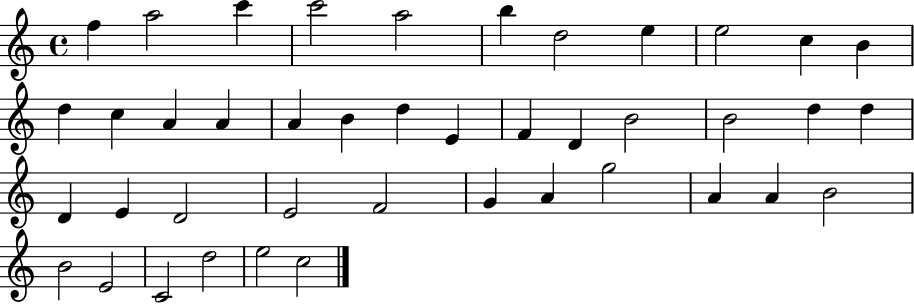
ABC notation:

X:1
T:
M:C
L:1/8
K:C
f2 a4 c'2 | c'4 a4 | b2 d4 e2 | e4 c2 B2 |
d2 c2 A2 A2 | A2 B2 d2 E2 | F2 D2 B4 | B4 d2 d2 |
D2 E2 D4 | E4 F4 | G2 A2 g4 | A2 A2 B4 |
B4 E4 | C4 d4 | e4 c4 |]